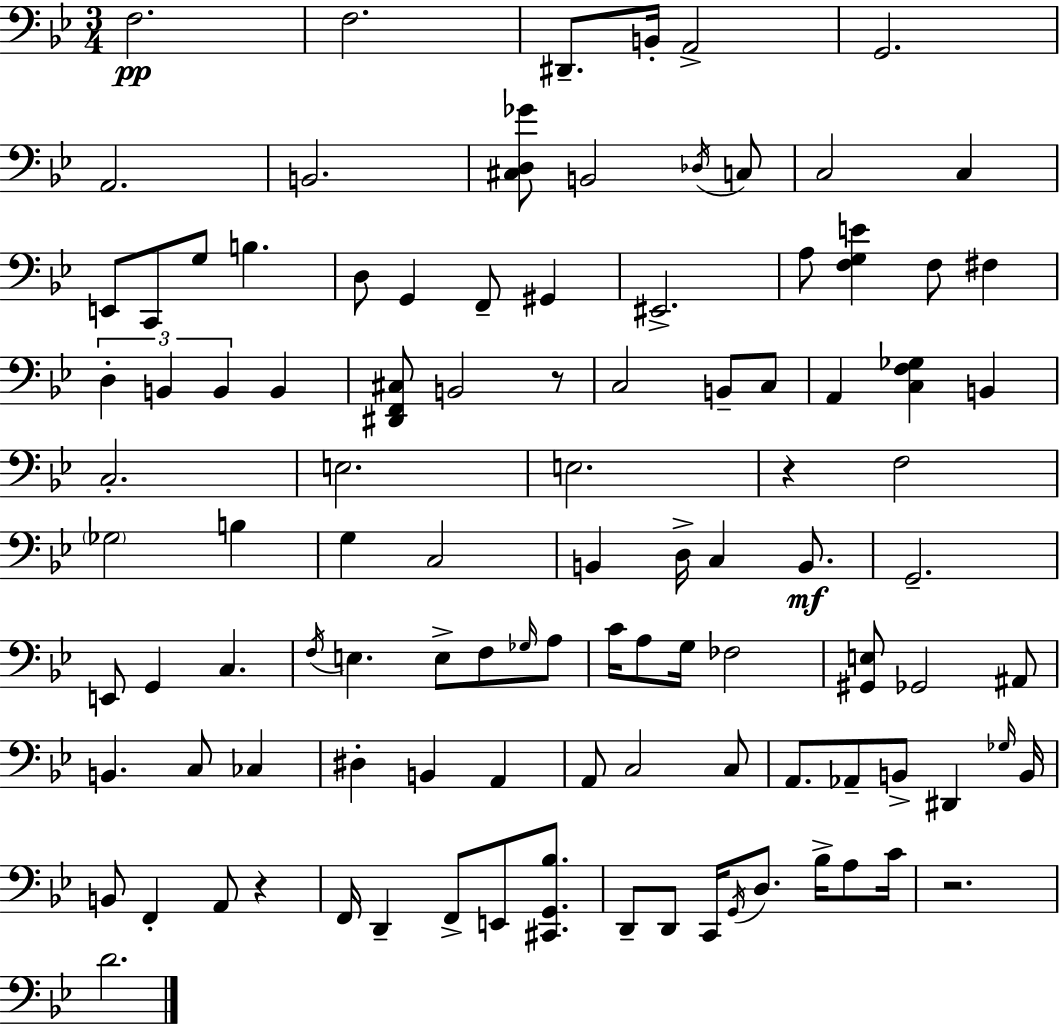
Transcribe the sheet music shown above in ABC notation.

X:1
T:
M:3/4
L:1/8
K:Gm clef=bass
!pp!F,6 | F,6 | !tenuto!^D,,3/2 .=B,,/2 !accent!A,,4 | G,,6 |
A,,6 | =B,,6 | [^C,D,_G] =B,,4 {/_D,/2} =C, | C,4 C,2 |
=E,, C,, G, =B,3 | D, G,,2 !tenuto!F,, ^G,,2 | !accent!^E,,6 | A, [F,G,=E]2 F, ^F,2 |
(3.D,2 =B,,2 =B,,2 =B,,2 | [^D,,F,,^C,] =B,,4 z | C,4 !tenuto!=B,, C, | A,,2 [C,F,_G,]2 =B,,2 |
.C,6 | =E,6 | =E,6 | z2 F,4 |
_G,4 =B,2 | G,2 C,4 | =B,,2 !accent!D,/2 C,2 !mf!=B,,3/2 | !tenuto!G,,6 |
=E,, G,,2 C,3 | {/F,/2} =E,3 !accent!=E, F, {_G,/2} A, | C/2 A, G,/2 _F,4 | [^G,,=E,] _G,,4 ^A,, |
=B,,3 C, _C,2 | .^D,2 =B,,2 A,,2 | A,, C,4 C, | A,,3/2 !tenuto!_A,, !accent!=B,, ^D,,2 {_G,/2} =B,,/2 |
=B,, .F,,2 A,, z2 | F,,/2 !tenuto!D,,2 !accent!F,, =E,, [^C,,G,,B,]3/2 | !tenuto!D,, D,, C,,/2 {/G,,/2} D,3/2 !accent!B,/2 A, C/2 | z6 |
D6 |]